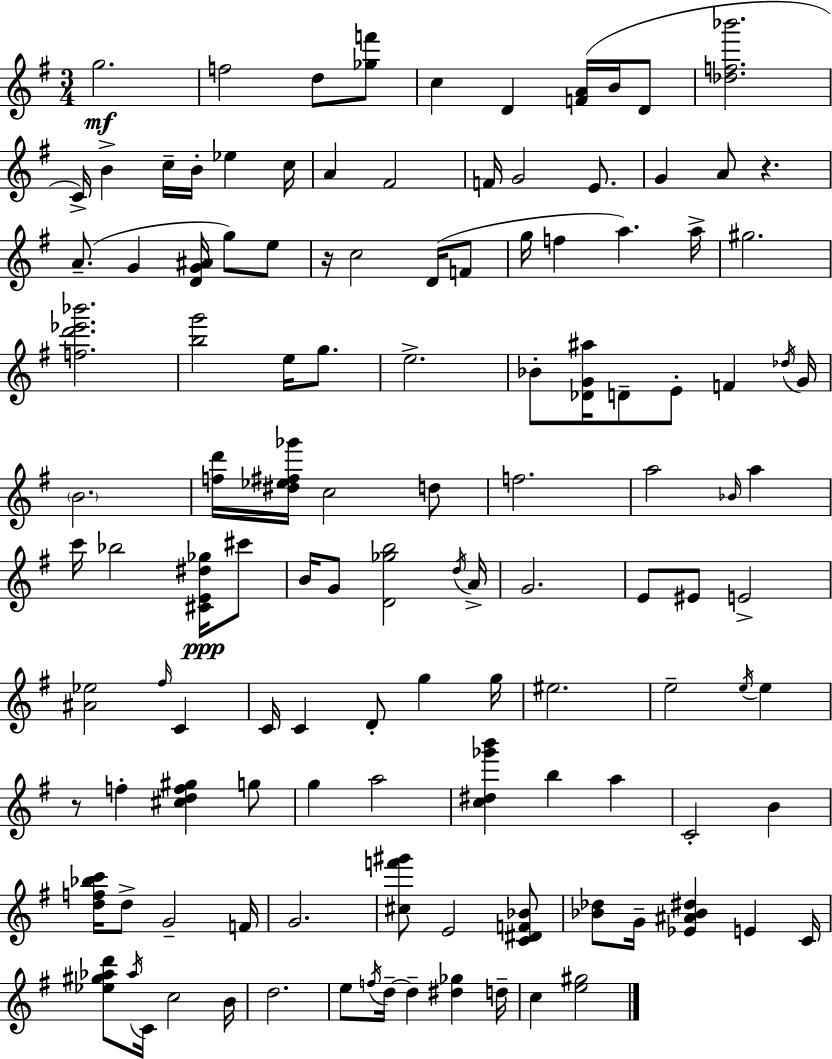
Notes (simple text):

G5/h. F5/h D5/e [Gb5,F6]/e C5/q D4/q [F4,A4]/s B4/s D4/e [Db5,F5,Bb6]/h. C4/s B4/q C5/s B4/s Eb5/q C5/s A4/q F#4/h F4/s G4/h E4/e. G4/q A4/e R/q. A4/e. G4/q [D4,G4,A#4]/s G5/e E5/e R/s C5/h D4/s F4/e G5/s F5/q A5/q. A5/s G#5/h. [F5,D6,Eb6,Bb6]/h. [B5,G6]/h E5/s G5/e. E5/h. Bb4/e [Db4,G4,A#5]/s D4/e E4/e F4/q {Db5/s} G4/s B4/h. [F5,D6]/s [D#5,Eb5,F#5,Gb6]/s C5/h D5/e F5/h. A5/h {Bb4/s} A5/q C6/s Bb5/h [C#4,E4,D#5,Gb5]/s C#6/e B4/s G4/e [D4,Gb5,B5]/h {D5/s} A4/s G4/h. E4/e E#4/e E4/h [A#4,Eb5]/h {F#5/s} C4/q C4/s C4/q D4/e G5/q G5/s E#5/h. E5/h {E5/s} E5/q R/e F5/q [C#5,D5,F5,G#5]/q G5/e G5/q A5/h [C5,D#5,Gb6,B6]/q B5/q A5/q C4/h B4/q [D5,F5,Bb5,C6]/s D5/e G4/h F4/s G4/h. [C#5,F6,G#6]/e E4/h [C4,D#4,F4,Bb4]/e [Bb4,Db5]/e G4/s [Eb4,A#4,Bb4,D#5]/q E4/q C4/s [Eb5,G#5,Ab5,D6]/e {Ab5/s} C4/s C5/h B4/s D5/h. E5/e {F5/s} D5/s D5/q [D#5,Gb5]/q D5/s C5/q [E5,G#5]/h